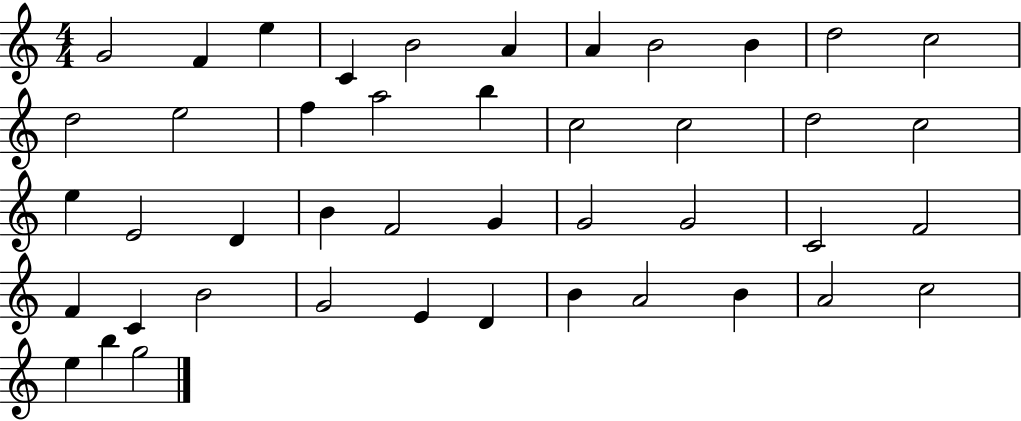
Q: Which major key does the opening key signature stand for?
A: C major